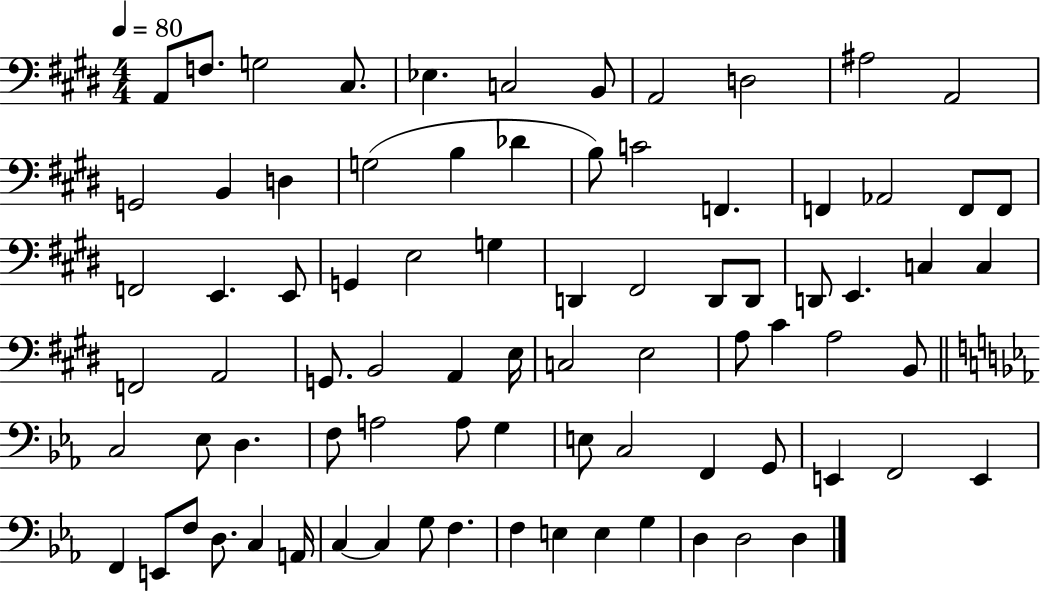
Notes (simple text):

A2/e F3/e. G3/h C#3/e. Eb3/q. C3/h B2/e A2/h D3/h A#3/h A2/h G2/h B2/q D3/q G3/h B3/q Db4/q B3/e C4/h F2/q. F2/q Ab2/h F2/e F2/e F2/h E2/q. E2/e G2/q E3/h G3/q D2/q F#2/h D2/e D2/e D2/e E2/q. C3/q C3/q F2/h A2/h G2/e. B2/h A2/q E3/s C3/h E3/h A3/e C#4/q A3/h B2/e C3/h Eb3/e D3/q. F3/e A3/h A3/e G3/q E3/e C3/h F2/q G2/e E2/q F2/h E2/q F2/q E2/e F3/e D3/e. C3/q A2/s C3/q C3/q G3/e F3/q. F3/q E3/q E3/q G3/q D3/q D3/h D3/q